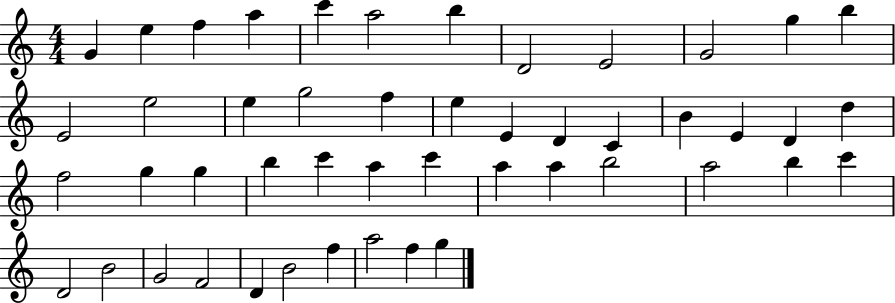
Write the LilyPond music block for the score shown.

{
  \clef treble
  \numericTimeSignature
  \time 4/4
  \key c \major
  g'4 e''4 f''4 a''4 | c'''4 a''2 b''4 | d'2 e'2 | g'2 g''4 b''4 | \break e'2 e''2 | e''4 g''2 f''4 | e''4 e'4 d'4 c'4 | b'4 e'4 d'4 d''4 | \break f''2 g''4 g''4 | b''4 c'''4 a''4 c'''4 | a''4 a''4 b''2 | a''2 b''4 c'''4 | \break d'2 b'2 | g'2 f'2 | d'4 b'2 f''4 | a''2 f''4 g''4 | \break \bar "|."
}